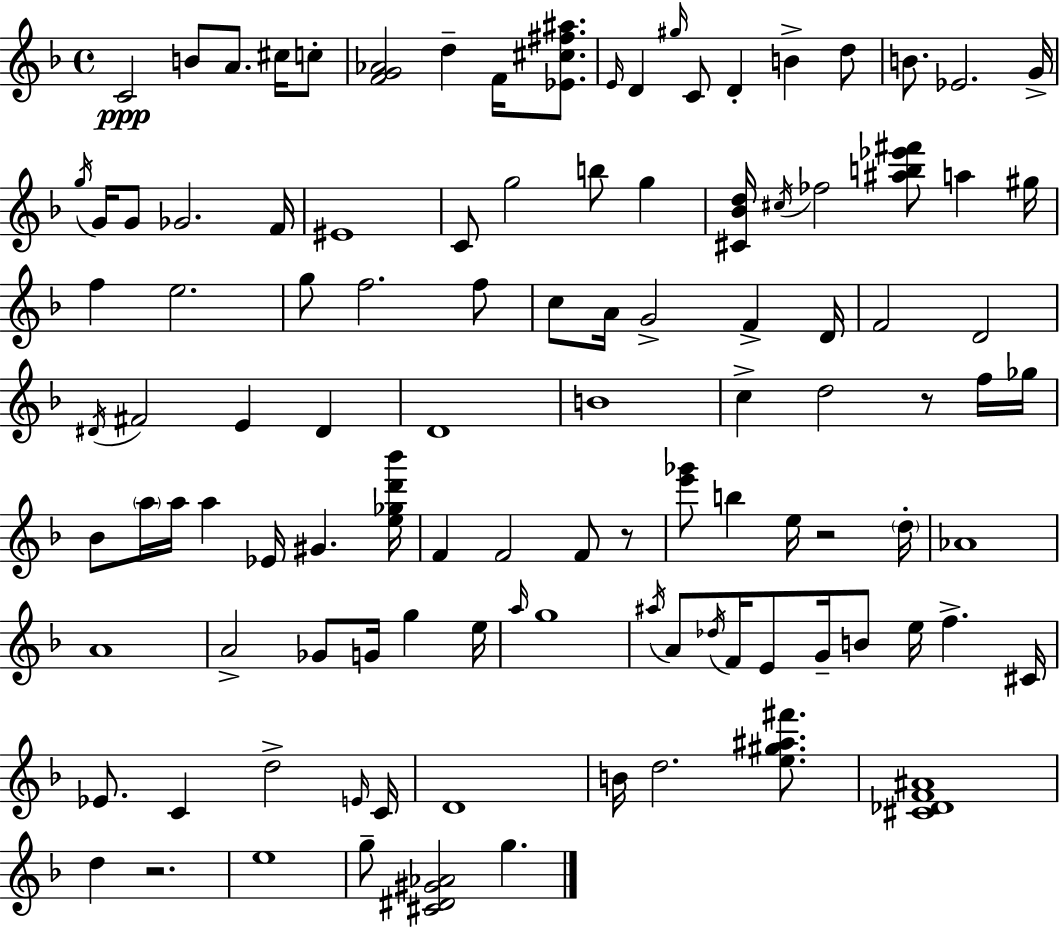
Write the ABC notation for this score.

X:1
T:
M:C
L:1/8
K:F
!ppp!C4 =B A3/2 ^c/2 .=c | [FG_A]4 !tenuto!d2 F/2 [_E^c^f^a]3/2 | {E/2} D2 {^g/2} C .D2 !accent!=B2 d | =B3/2 _E6 !accent!G/2 |
{/g/2} G/2 G _G6 F/2 | ^E8 | C g4 =b g2 | [^CBd]/2 {/^c/2} _f4 [^a=b_e'^f'] =a2 ^g/2 |
f2 e6 | g f6 f | c A/2 !accent!G4 !accent!F2 D/2 | F4 D4 |
{/^D/2} ^F4 E2 ^D2 | D8 | =B8 | !accent!c2 d4 z f/2 _g/2 |
B a/2 a/2 a2 _E/2 ^G3 [=e_gd'b']/2 | F2 F4 F z | [e'_g'] =b2 e/2 z4 .d/2 | _A8 |
A8 | !accent!A4 _G =G/2 =g2 e/2 | {a/2} g8 | {/^a/2} =A {/_d/2} F/2 E !tenuto!G/2 =B e/2 !accent!f3 ^C/2 |
_E3/2 C2 !accent!d4 {=E/2} C/2 | D8 | =B/2 d6 [e^g^a^f']3/2 | [^C_DF^A]8 |
d2 z6 | e8 | !tenuto!g [^C^D^G_A]4 =g3 |]